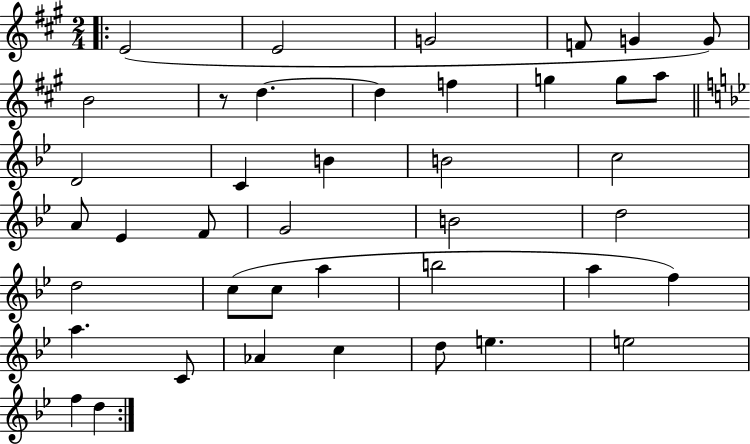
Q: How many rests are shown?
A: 1